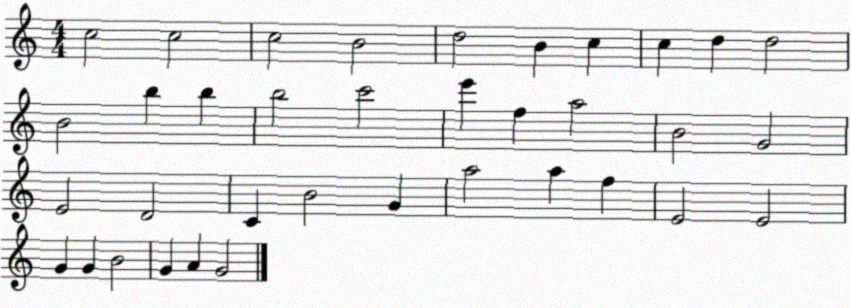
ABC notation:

X:1
T:
M:4/4
L:1/8
K:C
c4 c4 | c4 B4 | d4 B2 c2 | c2 d2 d4 |
B4 b2 b2 | b4 c'4 | e'2 f2 a4 | B4 G4 |
E4 D4 | C2 B4 G2 | a4 a2 f2 | E4 E4 |
G2 G2 B4 | G2 A2 G4 |]